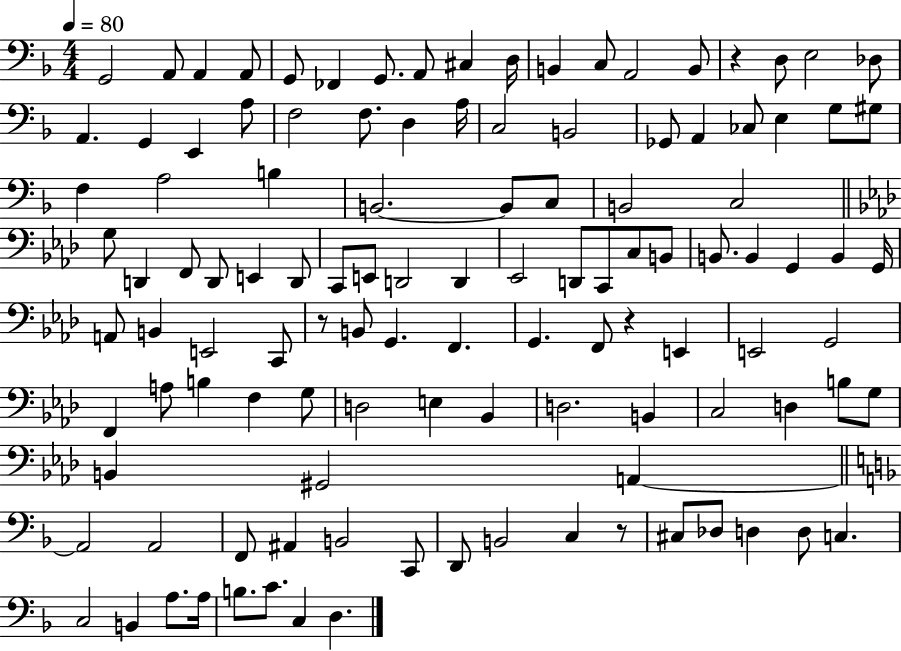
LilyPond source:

{
  \clef bass
  \numericTimeSignature
  \time 4/4
  \key f \major
  \tempo 4 = 80
  g,2 a,8 a,4 a,8 | g,8 fes,4 g,8. a,8 cis4 d16 | b,4 c8 a,2 b,8 | r4 d8 e2 des8 | \break a,4. g,4 e,4 a8 | f2 f8. d4 a16 | c2 b,2 | ges,8 a,4 ces8 e4 g8 gis8 | \break f4 a2 b4 | b,2.~ b,8 c8 | b,2 c2 | \bar "||" \break \key aes \major g8 d,4 f,8 d,8 e,4 d,8 | c,8 e,8 d,2 d,4 | ees,2 d,8 c,8 c8 b,8 | b,8. b,4 g,4 b,4 g,16 | \break a,8 b,4 e,2 c,8 | r8 b,8 g,4. f,4. | g,4. f,8 r4 e,4 | e,2 g,2 | \break f,4 a8 b4 f4 g8 | d2 e4 bes,4 | d2. b,4 | c2 d4 b8 g8 | \break b,4 gis,2 a,4~ | \bar "||" \break \key f \major a,2 a,2 | f,8 ais,4 b,2 c,8 | d,8 b,2 c4 r8 | cis8 des8 d4 d8 c4. | \break c2 b,4 a8. a16 | b8. c'8. c4 d4. | \bar "|."
}